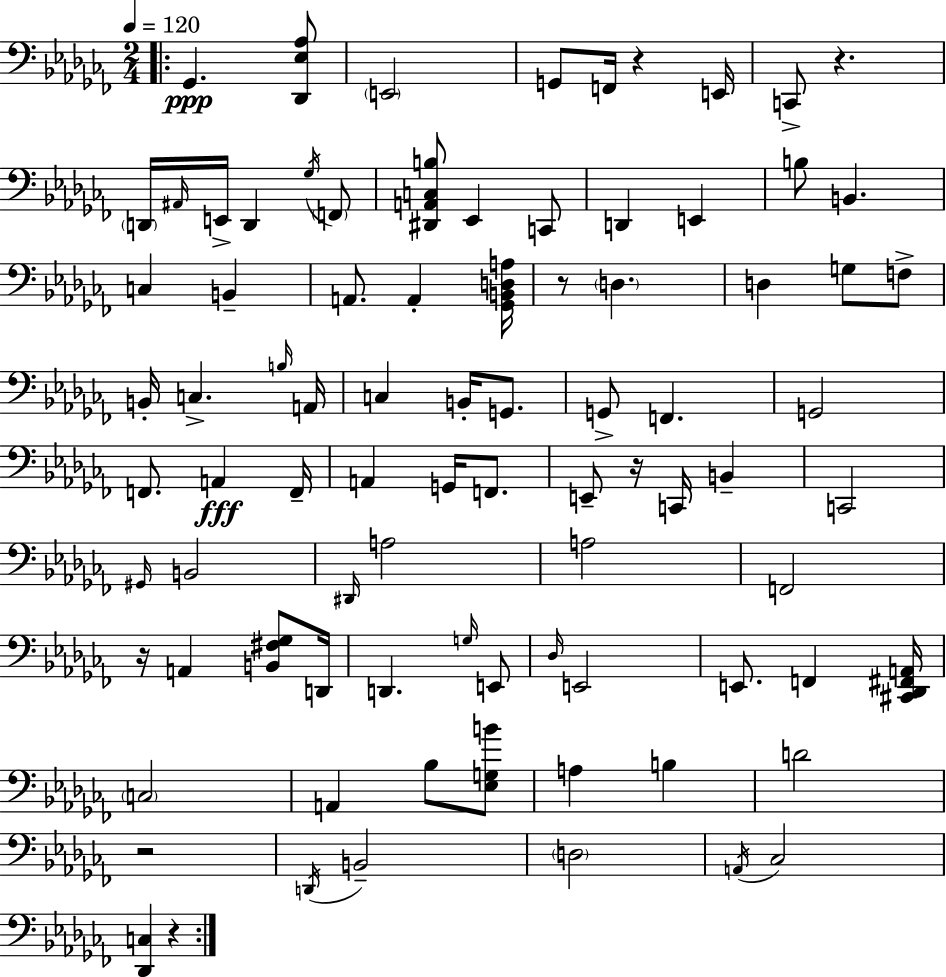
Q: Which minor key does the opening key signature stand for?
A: Ab minor